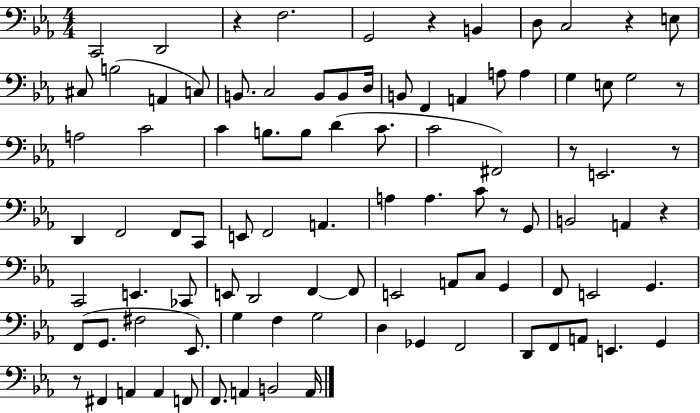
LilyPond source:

{
  \clef bass
  \numericTimeSignature
  \time 4/4
  \key ees \major
  c,2 d,2 | r4 f2. | g,2 r4 b,4 | d8 c2 r4 e8 | \break cis8 b2( a,4 c8) | b,8. c2 b,8 b,8 d16 | b,8 f,4 a,4 a8 a4 | g4 e8 g2 r8 | \break a2 c'2 | c'4 b8. b8 d'4( c'8. | c'2 fis,2) | r8 e,2. r8 | \break d,4 f,2 f,8 c,8 | e,8 f,2 a,4. | a4 a4. c'8 r8 g,8 | b,2 a,4 r4 | \break c,2 e,4. ces,8 | e,8 d,2 f,4~ f,8 | e,2 a,8 c8 g,4 | f,8 e,2 g,4. | \break f,8( g,8. fis2 ees,8.) | g4 f4 g2 | d4 ges,4 f,2 | d,8 f,8 a,8 e,4. g,4 | \break r8 fis,4 a,4 a,4 f,8 | f,8. a,4 b,2 a,16 | \bar "|."
}